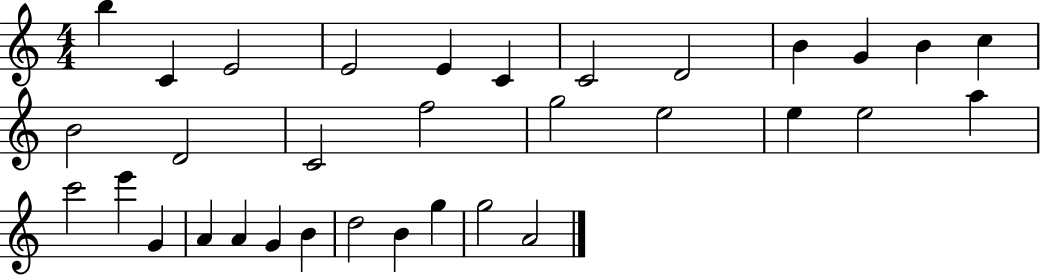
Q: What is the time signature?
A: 4/4